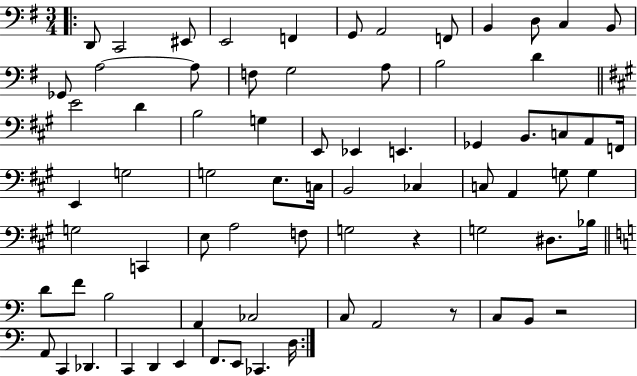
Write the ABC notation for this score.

X:1
T:
M:3/4
L:1/8
K:G clef=bass
|: D,, C,,4 ^E,, | E,,4 =F,,2 | G,, A,,4 =F,, | B,,2 D, C,2 B,, |
_G,, A,4- A, | =F, G,4 A, | B,4 D2 ||
K:A clef=bass
E4 D2 | B,4 =G,2 | E,, _E,,2 =E,,3 | _G,,2 B,,3/2 =C, A,, =F,,/2 |
E,,2 =G,4 | =G,4 E,3/2 =C,/2 | B,,4 _C,2 | =C, A,,2 =G, =G,2 |
=G,4 =C,,2 | E, A,4 =F, | =G,4 z2 | =G,4 ^D,3/2 _B,/2 ||
K:Am clef=bass
D F B,4 | A,,2 _C,4 | C, A,,4 z | C, B,, z4 |
A,, C,,2 _D,,3 | C,,2 D,,2 E,,2 | F,,3/2 E,, _C,,3 D,/2 :|